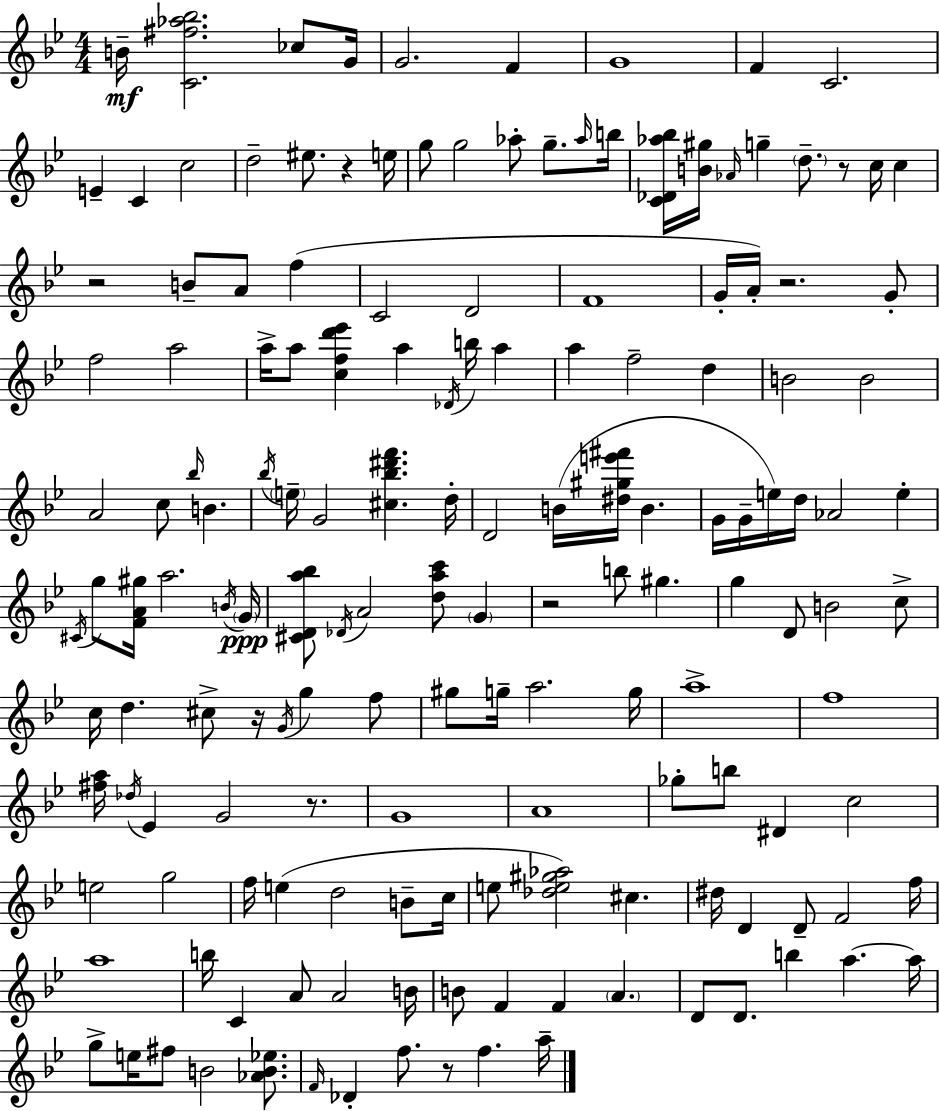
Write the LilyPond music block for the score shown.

{
  \clef treble
  \numericTimeSignature
  \time 4/4
  \key g \minor
  b'16--\mf <c' fis'' aes'' bes''>2. ces''8 g'16 | g'2. f'4 | g'1 | f'4 c'2. | \break e'4-- c'4 c''2 | d''2-- eis''8. r4 e''16 | g''8 g''2 aes''8-. g''8.-- \grace { aes''16 } b''16 | <c' des' aes'' bes''>16 <b' gis''>16 \grace { aes'16 } g''4-- \parenthesize d''8.-- r8 c''16 c''4 | \break r2 b'8-- a'8 f''4( | c'2 d'2 | f'1 | g'16-. a'16-.) r2. g'8-. | \break f''2 a''2 | a''16-> a''8 <c'' f'' d''' ees'''>4 a''4 \acciaccatura { des'16 } b''16 a''4 | a''4 f''2-- d''4 | b'2 b'2 | \break a'2 c''8 \grace { bes''16 } b'4. | \acciaccatura { bes''16 } \parenthesize e''16-- g'2 <cis'' bes'' dis''' f'''>4. d''16-. | d'2 b'16( <dis'' gis'' e''' fis'''>16 b'4. | g'16 g'16-- e''16) d''16 aes'2 e''4-. | \break \acciaccatura { cis'16 } g''8 <f' a' gis''>16 a''2. \acciaccatura { b'16 }\ppp \parenthesize g'16 | <cis' d' a'' bes''>8 \acciaccatura { des'16 } a'2 <d'' a'' c'''>8 \parenthesize g'4 | r2 b''8 gis''4. | g''4 d'8 b'2 c''8-> | \break c''16 d''4. cis''8-> r16 \acciaccatura { g'16 } g''4 f''8 | gis''8 g''16-- a''2. g''16 | a''1-> | f''1 | \break <fis'' a''>16 \acciaccatura { des''16 } ees'4 g'2 r8. | g'1 | a'1 | ges''8-. b''8 dis'4 c''2 | \break e''2 g''2 | f''16 e''4( d''2 b'8-- c''16 | e''8 <des'' e'' gis'' aes''>2) cis''4. | dis''16 d'4 d'8-- f'2 f''16 | \break a''1 | b''16 c'4 a'8 a'2 b'16 | b'8 f'4 f'4 \parenthesize a'4. | d'8 d'8. b''4 a''4.~ a''16 | \break g''8-> e''16 fis''8 b'2 <aes' b' ees''>8. | \grace { f'16 } des'4-. f''8. r8 f''4. a''16-- | \bar "|."
}